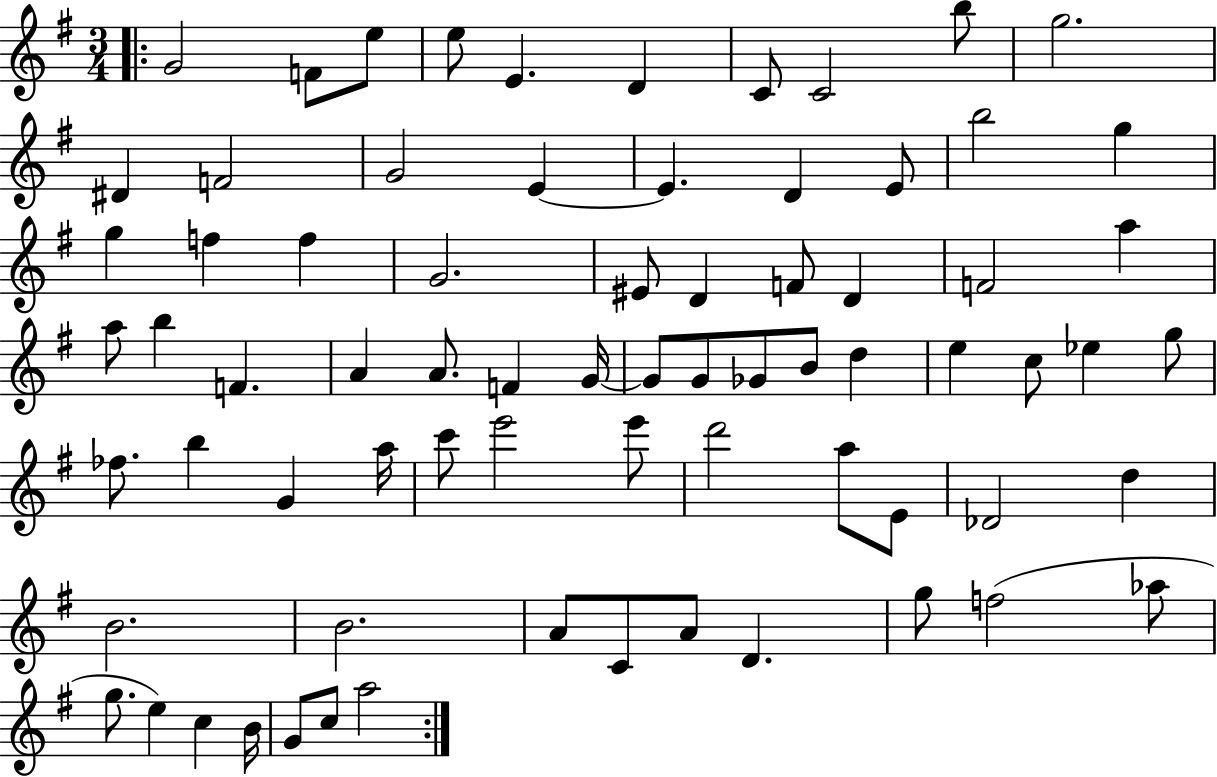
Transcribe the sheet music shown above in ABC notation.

X:1
T:
M:3/4
L:1/8
K:G
|: G4 =F e | e E3 D2 | C C4 b | g6 |
^D2 =F4 | G4 E2- | E3 D2 E | b4 g2 |
g2 =f2 =f2 | G6 | ^E D2 =F D2 | =F4 a2 |
a b2 =F3 | A2 A3/2 =F2 G/2- | G G _G B d2 | e2 c _e2 g |
_f3/2 b2 G2 a/2 | c' e'4 e' | d'4 a E | _D4 =d2 |
B6 | B6 | A C A D3 | g (=f4 _a |
g3/2 e2) c2 B/2 | G c a4 :|